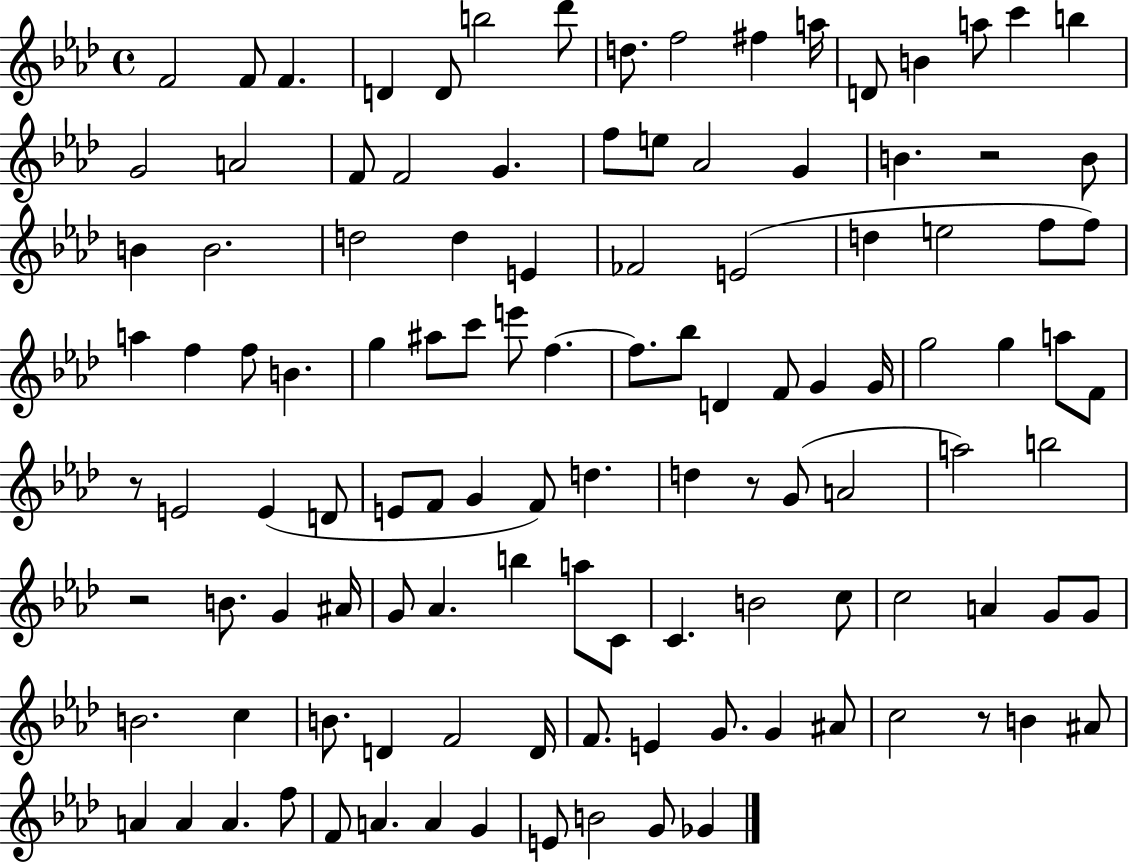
F4/h F4/e F4/q. D4/q D4/e B5/h Db6/e D5/e. F5/h F#5/q A5/s D4/e B4/q A5/e C6/q B5/q G4/h A4/h F4/e F4/h G4/q. F5/e E5/e Ab4/h G4/q B4/q. R/h B4/e B4/q B4/h. D5/h D5/q E4/q Fb4/h E4/h D5/q E5/h F5/e F5/e A5/q F5/q F5/e B4/q. G5/q A#5/e C6/e E6/e F5/q. F5/e. Bb5/e D4/q F4/e G4/q G4/s G5/h G5/q A5/e F4/e R/e E4/h E4/q D4/e E4/e F4/e G4/q F4/e D5/q. D5/q R/e G4/e A4/h A5/h B5/h R/h B4/e. G4/q A#4/s G4/e Ab4/q. B5/q A5/e C4/e C4/q. B4/h C5/e C5/h A4/q G4/e G4/e B4/h. C5/q B4/e. D4/q F4/h D4/s F4/e. E4/q G4/e. G4/q A#4/e C5/h R/e B4/q A#4/e A4/q A4/q A4/q. F5/e F4/e A4/q. A4/q G4/q E4/e B4/h G4/e Gb4/q